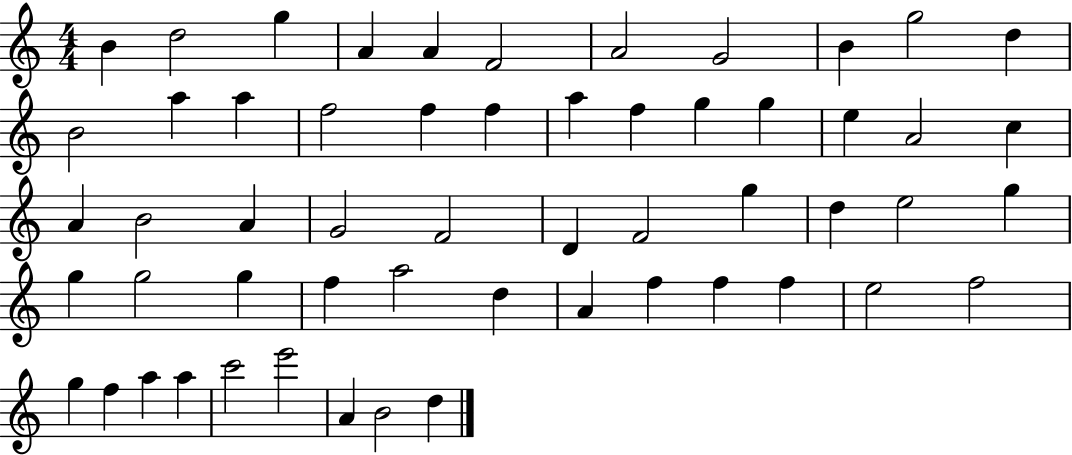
B4/q D5/h G5/q A4/q A4/q F4/h A4/h G4/h B4/q G5/h D5/q B4/h A5/q A5/q F5/h F5/q F5/q A5/q F5/q G5/q G5/q E5/q A4/h C5/q A4/q B4/h A4/q G4/h F4/h D4/q F4/h G5/q D5/q E5/h G5/q G5/q G5/h G5/q F5/q A5/h D5/q A4/q F5/q F5/q F5/q E5/h F5/h G5/q F5/q A5/q A5/q C6/h E6/h A4/q B4/h D5/q